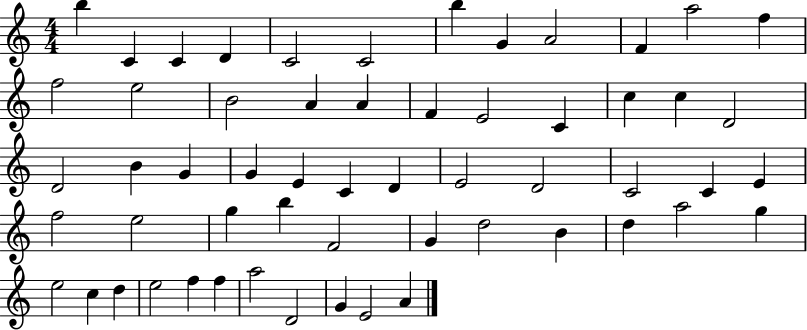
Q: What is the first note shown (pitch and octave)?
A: B5